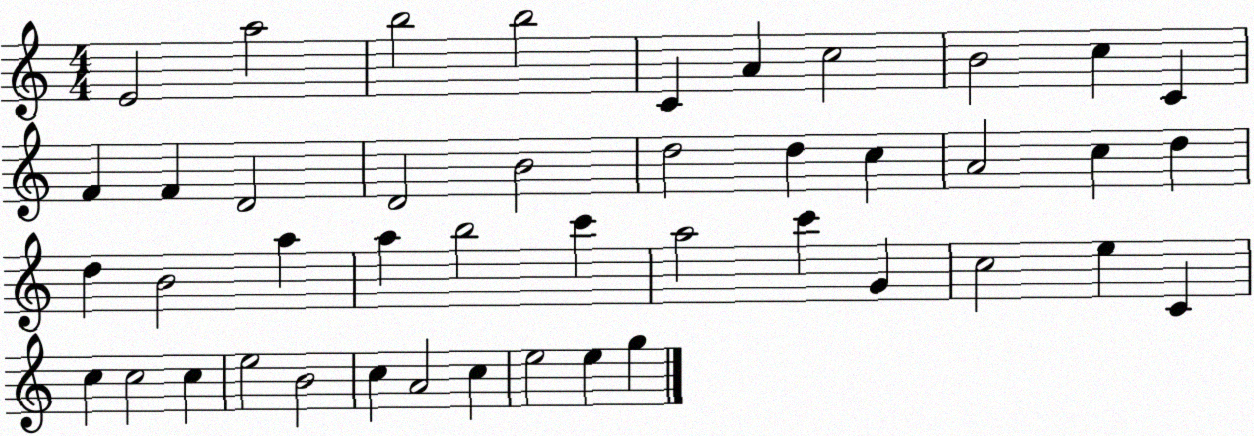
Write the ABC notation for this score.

X:1
T:
M:4/4
L:1/8
K:C
E4 a4 | b4 b4 | C2 A2 c4 | B4 c2 C2 |
F2 F2 D4 | D4 B4 | d4 d2 c2 | A4 c2 d2 |
d2 B4 a2 | a2 b4 c'2 | a4 c'2 G2 | c4 e2 C2 |
c2 c4 c2 | e4 B4 | c2 A4 c2 | e4 e2 g2 |]